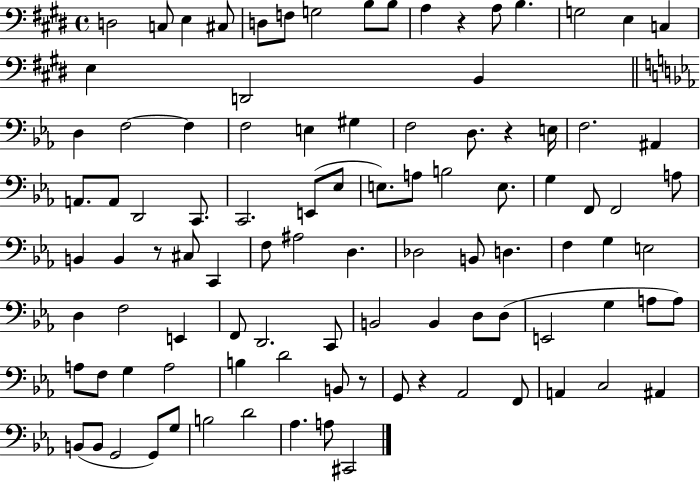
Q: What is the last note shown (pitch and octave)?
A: C#2